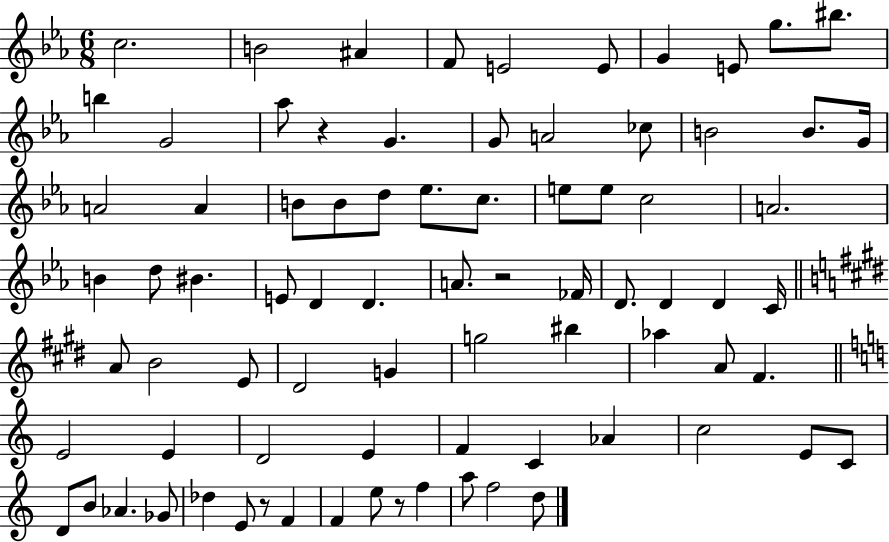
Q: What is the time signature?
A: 6/8